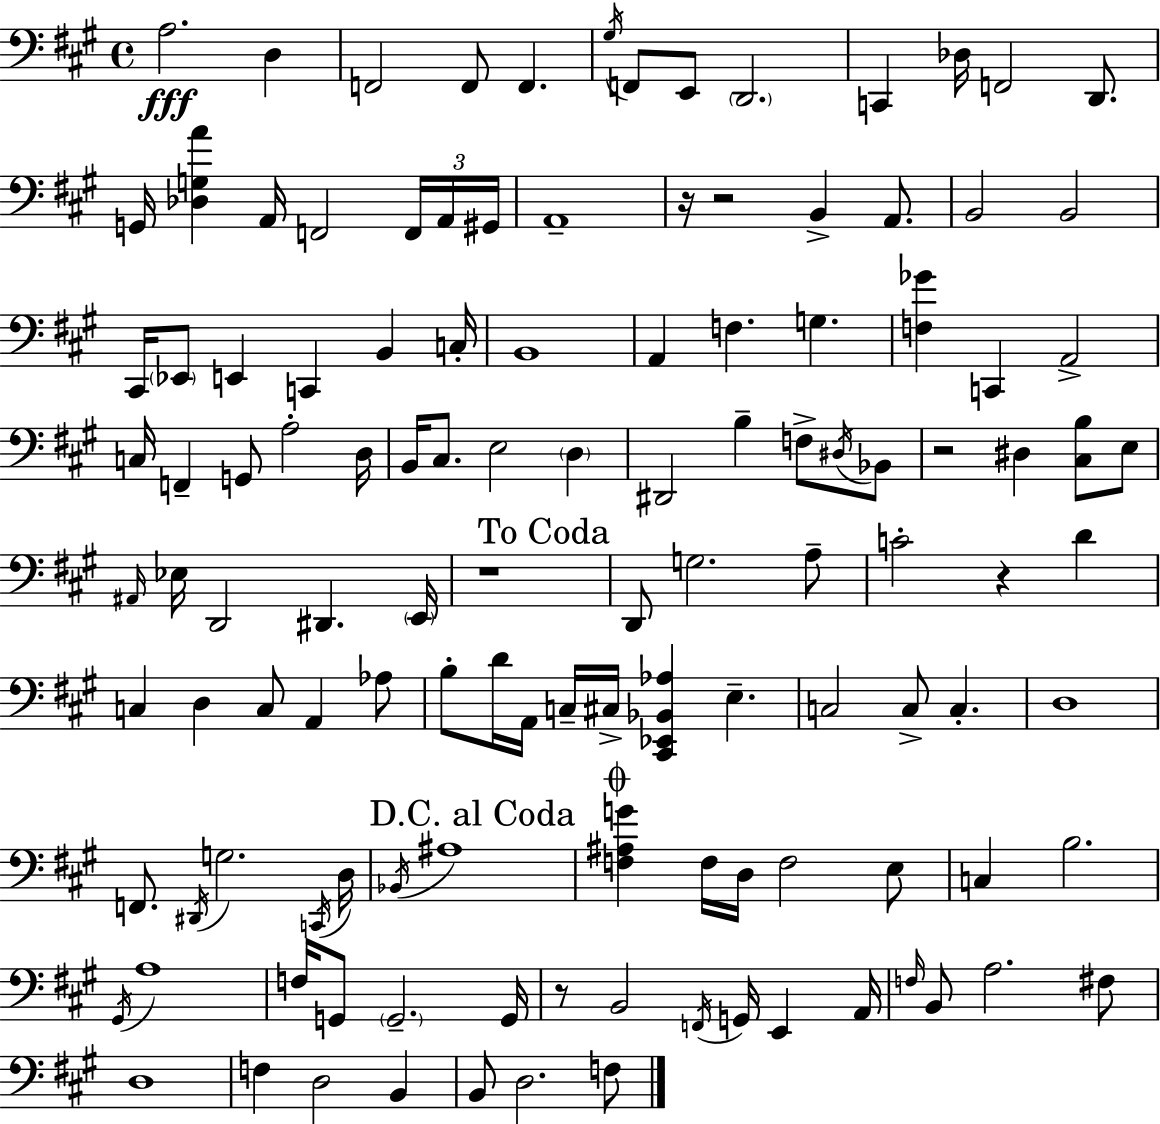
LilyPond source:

{
  \clef bass
  \time 4/4
  \defaultTimeSignature
  \key a \major
  a2.\fff d4 | f,2 f,8 f,4. | \acciaccatura { gis16 } f,8 e,8 \parenthesize d,2. | c,4 des16 f,2 d,8. | \break g,16 <des g a'>4 a,16 f,2 \tuplet 3/2 { f,16 a,16 gis,16 } | a,1-- | r16 r2 b,4-> a,8. | b,2 b,2 | \break cis,16 \parenthesize ees,8 e,4 c,4 b,4 c16-. | b,1 | a,4 f4. g4. | <f ges'>4 c,4 a,2-> | \break c16 f,4-- g,8 a2-. d16 | b,16 cis8. e2 \parenthesize d4 | dis,2 b4-- f8-> \acciaccatura { dis16 } bes,8 | r2 dis4 <cis b>8 e8 | \break \grace { ais,16 } ees16 d,2 dis,4. \parenthesize e,16 | r1 | \once \override Score.RehearsalMark.break-visibility = #begin-of-line-invisible \once \override Score.RehearsalMark.self-alignment-X = #RIGHT \mark "To Coda" d,8 g2. a8-- | c'2-. r4 d'4 | \break c4 d4 c8 a,4 aes8 | b8-. d'16 a,16 c16-- cis16-> <cis, ees, bes, aes>4 e4.-- | c2 c8-> c4.-. | d1 | \break f,8. \acciaccatura { dis,16 } g2. \acciaccatura { c,16 } d16 | \acciaccatura { bes,16 } ais1 | \once \override Score.RehearsalMark.break-visibility = #begin-of-line-invisible \once \override Score.RehearsalMark.self-alignment-X = #RIGHT \mark "D.C. al Coda" <>^\markup { \musicglyph "scripts.coda" } <f ais g'>4 f16 d16 f2 e8 | c4 b2. | \break \acciaccatura { gis,16 } a1 | f16 g,8 \parenthesize g,2.-- g,16 | r8 b,2 \acciaccatura { f,16 } g,16 e,4 a,16 | \grace { f16 } b,8 a2. fis8 | \break d1 | f4 d2 b,4 | b,8 d2. f8 | \bar "|."
}